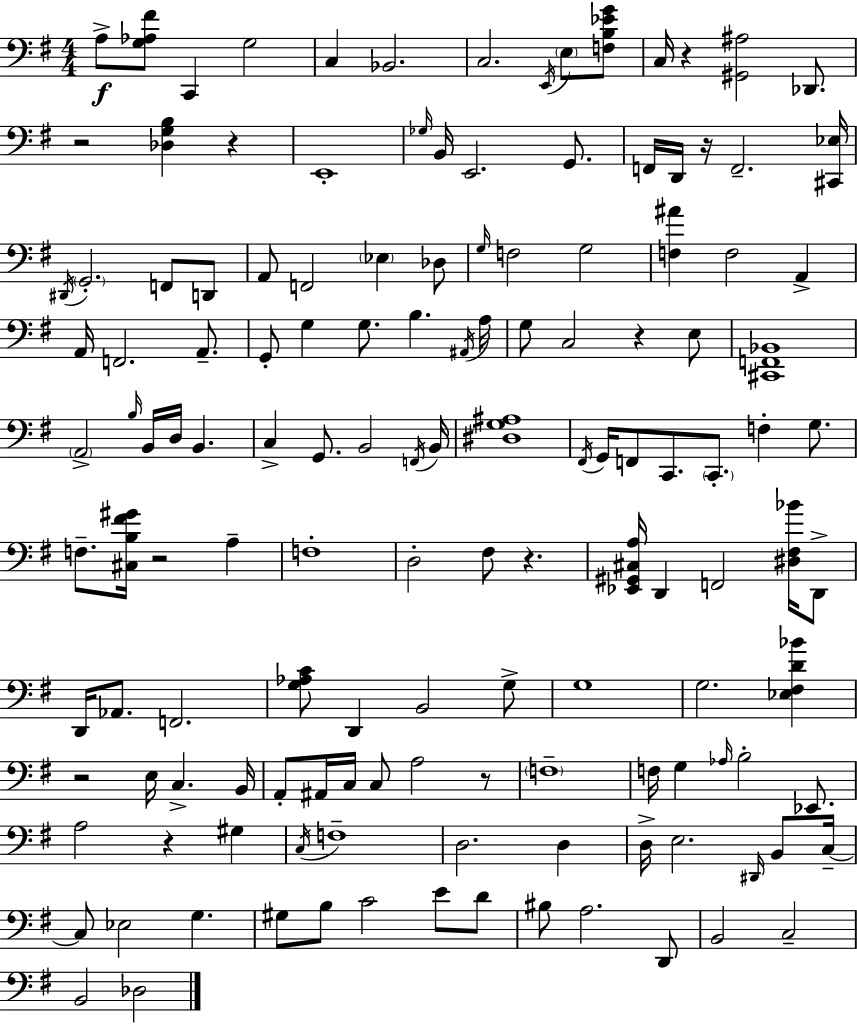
{
  \clef bass
  \numericTimeSignature
  \time 4/4
  \key e \minor
  a8->\f <g aes fis'>8 c,4 g2 | c4 bes,2. | c2. \acciaccatura { e,16 } \parenthesize e8 <f b ees' g'>8 | c16 r4 <gis, ais>2 des,8. | \break r2 <des g b>4 r4 | e,1-. | \grace { ges16 } b,16 e,2. g,8. | f,16 d,16 r16 f,2.-- <cis, ees>16 | \break \acciaccatura { dis,16 } \parenthesize g,2.-. f,8 d,8 | a,8 f,2 \parenthesize ees4 des8 | \grace { g16 } f2 g2 | <f ais'>4 f2 a,4-> | \break a,16 f,2. a,8.-- | g,8-. g4 g8. b4. \acciaccatura { ais,16 } a16 | g8 c2 r4 e8 | <cis, f, bes,>1 | \break \parenthesize a,2-> \grace { b16 } b,16 d16 b,4. | c4-> g,8. b,2 \acciaccatura { f,16 } b,16 | <dis g ais>1 | \acciaccatura { fis,16 } g,16 f,8 c,8. \parenthesize c,8.-. f4-. g8. | \break f8.-- <cis b fis' gis'>16 r2 a4-- | f1-. | d2-. fis8 r4. | <ees, gis, cis a>16 d,4 f,2 <dis fis bes'>16 d,8-> | \break d,16 aes,8. f,2. | <g aes c'>8 d,4 b,2 g8-> | g1 | g2. <ees fis d' bes'>4 | \break r2 e16 c4.-> b,16 | a,8-. ais,16 c16 c8 a2 r8 | \parenthesize f1-- | f16 g4 \grace { aes16 } b2-. ees,8. | \break a2 r4 gis4 | \acciaccatura { c16 } f1-- | d2. d4 | d16-> e2. \grace { dis,16 } b,8 c16--~ | \break c8 ees2 g4. | gis8 b8 c'2 e'8 d'8 | bis8 a2. d,8 | b,2 c2-- | \break b,2 des2 | \bar "|."
}